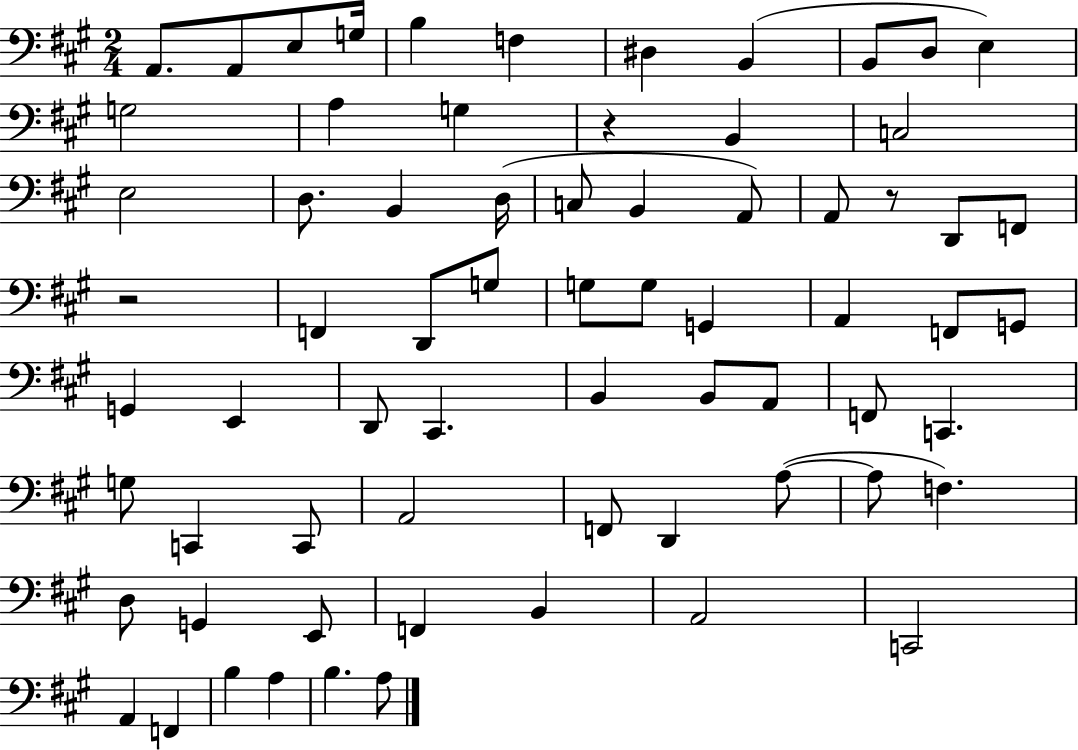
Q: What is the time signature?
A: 2/4